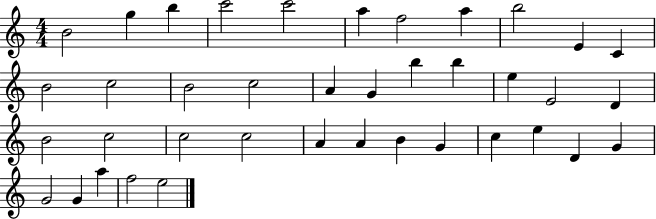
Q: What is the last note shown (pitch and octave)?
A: E5